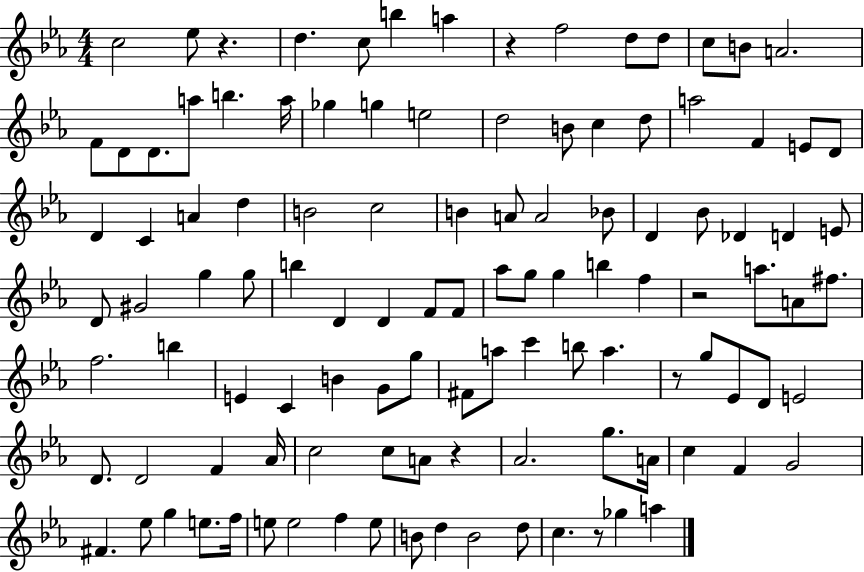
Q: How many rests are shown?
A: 6